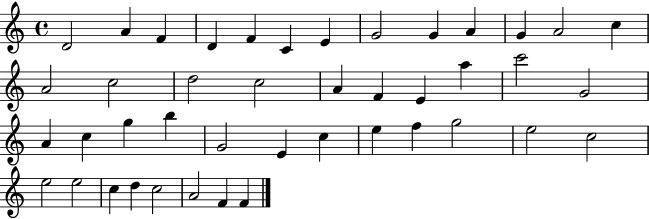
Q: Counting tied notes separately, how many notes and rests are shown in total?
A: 43